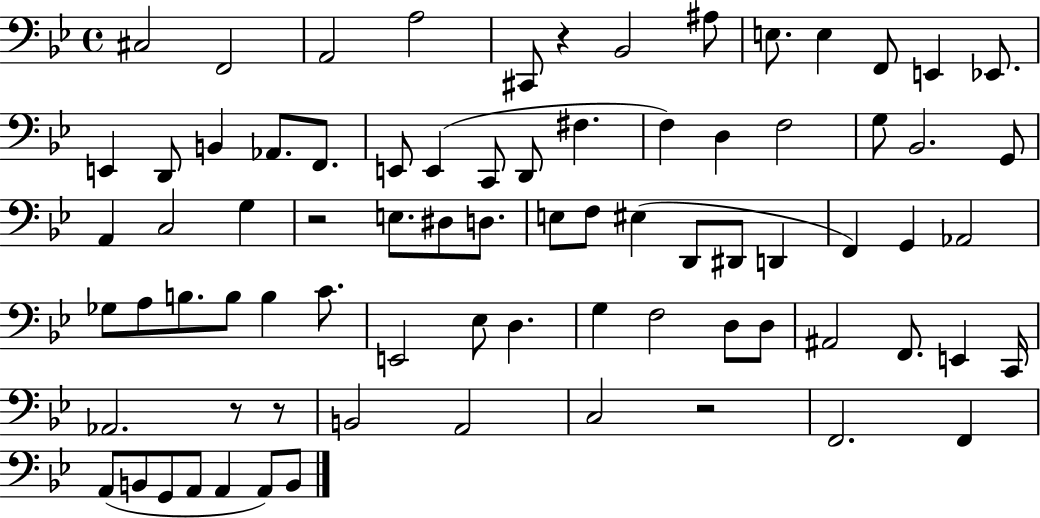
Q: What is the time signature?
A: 4/4